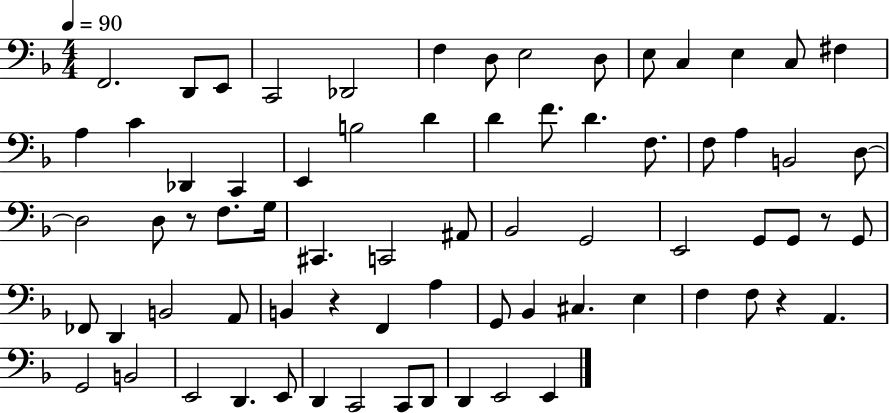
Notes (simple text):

F2/h. D2/e E2/e C2/h Db2/h F3/q D3/e E3/h D3/e E3/e C3/q E3/q C3/e F#3/q A3/q C4/q Db2/q C2/q E2/q B3/h D4/q D4/q F4/e. D4/q. F3/e. F3/e A3/q B2/h D3/e D3/h D3/e R/e F3/e. G3/s C#2/q. C2/h A#2/e Bb2/h G2/h E2/h G2/e G2/e R/e G2/e Fb2/e D2/q B2/h A2/e B2/q R/q F2/q A3/q G2/e Bb2/q C#3/q. E3/q F3/q F3/e R/q A2/q. G2/h B2/h E2/h D2/q. E2/e D2/q C2/h C2/e D2/e D2/q E2/h E2/q